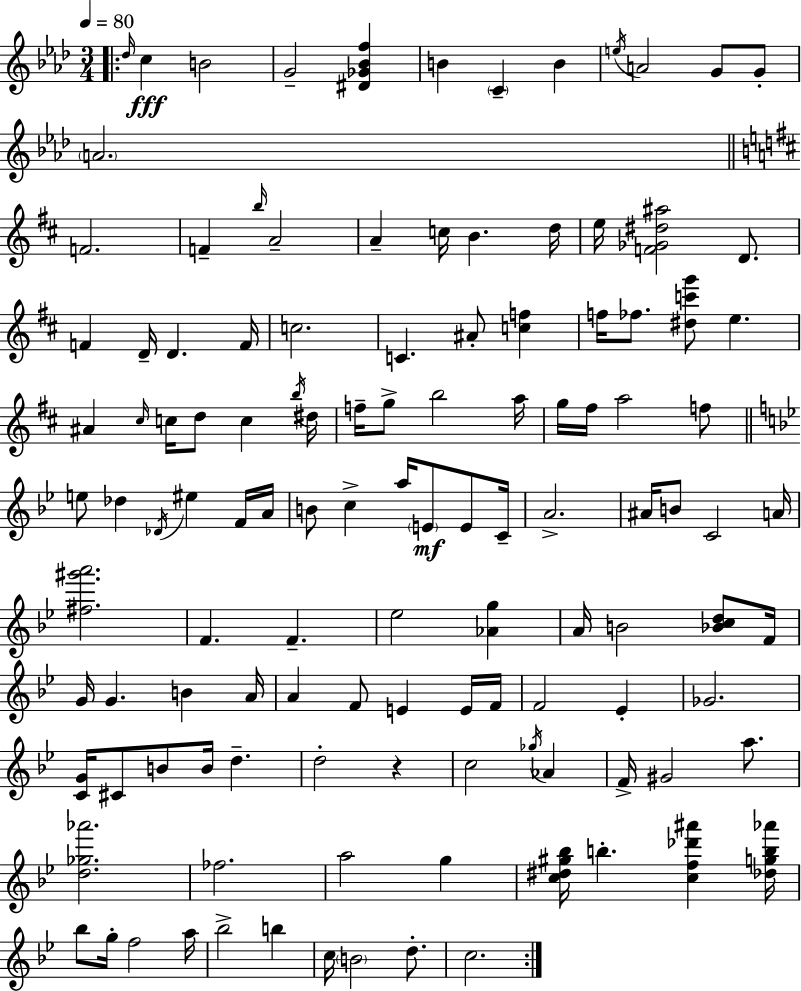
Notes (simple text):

{Db5/s} C5/q B4/h G4/h [D#4,Gb4,Bb4,F5]/q B4/q C4/q B4/q {E5/s} A4/h G4/e G4/e A4/h. F4/h. F4/q {B5/s} A4/h A4/q C5/s B4/q. D5/s E5/s [F4,Gb4,D#5,A#5]/h D4/e. F4/q D4/s D4/q. F4/s C5/h. C4/q. A#4/e [C5,F5]/q F5/s Fb5/e. [D#5,C6,G6]/e E5/q. A#4/q {C#5/s} C5/s D5/e C5/q {B5/s} D#5/s F5/s G5/e B5/h A5/s G5/s F#5/s A5/h F5/e E5/e Db5/q {Db4/s} E#5/q F4/s A4/s B4/e C5/q A5/s E4/e E4/e C4/s A4/h. A#4/s B4/e C4/h A4/s [F#5,G#6,A6]/h. F4/q. F4/q. Eb5/h [Ab4,G5]/q A4/s B4/h [Bb4,C5,D5]/e F4/s G4/s G4/q. B4/q A4/s A4/q F4/e E4/q E4/s F4/s F4/h Eb4/q Gb4/h. [C4,G4]/s C#4/e B4/e B4/s D5/q. D5/h R/q C5/h {Gb5/s} Ab4/q F4/s G#4/h A5/e. [D5,Gb5,Ab6]/h. Fb5/h. A5/h G5/q [C5,D#5,G#5,Bb5]/s B5/q. [C5,F5,Db6,A#6]/q [Db5,G5,B5,Ab6]/s Bb5/e G5/s F5/h A5/s Bb5/h B5/q C5/s B4/h D5/e. C5/h.